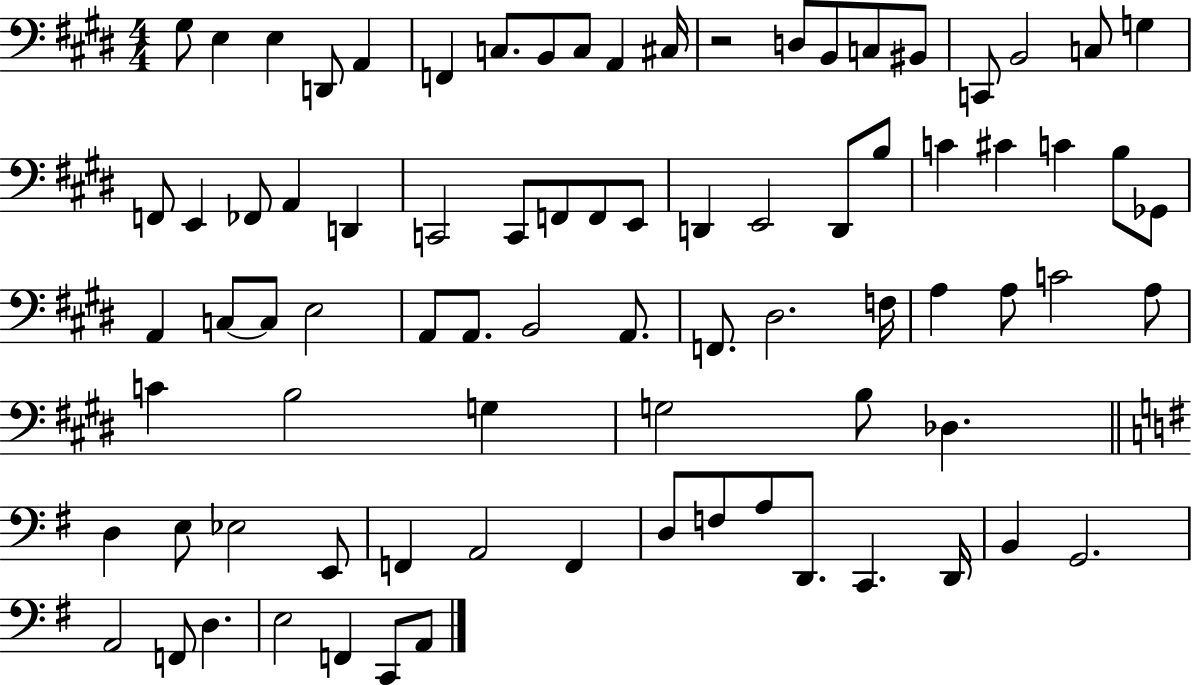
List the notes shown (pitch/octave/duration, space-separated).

G#3/e E3/q E3/q D2/e A2/q F2/q C3/e. B2/e C3/e A2/q C#3/s R/h D3/e B2/e C3/e B#2/e C2/e B2/h C3/e G3/q F2/e E2/q Fb2/e A2/q D2/q C2/h C2/e F2/e F2/e E2/e D2/q E2/h D2/e B3/e C4/q C#4/q C4/q B3/e Gb2/e A2/q C3/e C3/e E3/h A2/e A2/e. B2/h A2/e. F2/e. D#3/h. F3/s A3/q A3/e C4/h A3/e C4/q B3/h G3/q G3/h B3/e Db3/q. D3/q E3/e Eb3/h E2/e F2/q A2/h F2/q D3/e F3/e A3/e D2/e. C2/q. D2/s B2/q G2/h. A2/h F2/e D3/q. E3/h F2/q C2/e A2/e